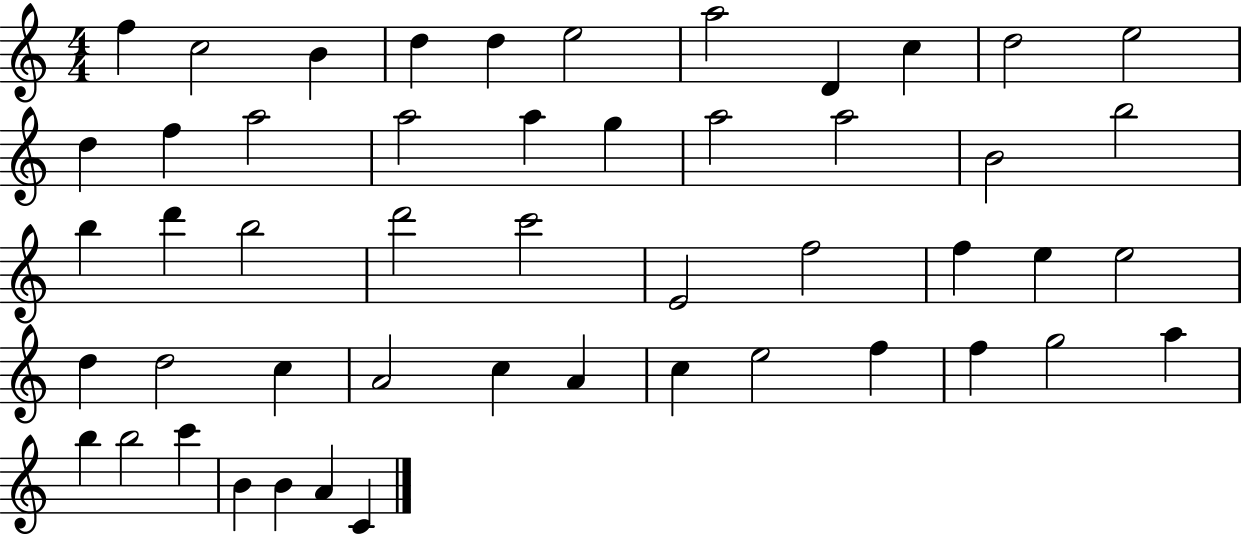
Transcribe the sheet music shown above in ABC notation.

X:1
T:
M:4/4
L:1/8
K:C
f2 c4 B2 | d2 d2 e4 | a4 D2 c2 | d4 e4 |
d2 f2 a4 | a4 a2 g2 | a4 a4 | B4 b4 |
b2 d'2 b4 | d'4 c'4 | E4 f4 | f2 e2 e4 |
d2 d4 c2 | A4 c2 A2 | c2 e4 f2 | f2 g4 a2 |
b2 b4 c'2 | B2 B2 A2 C2 |]